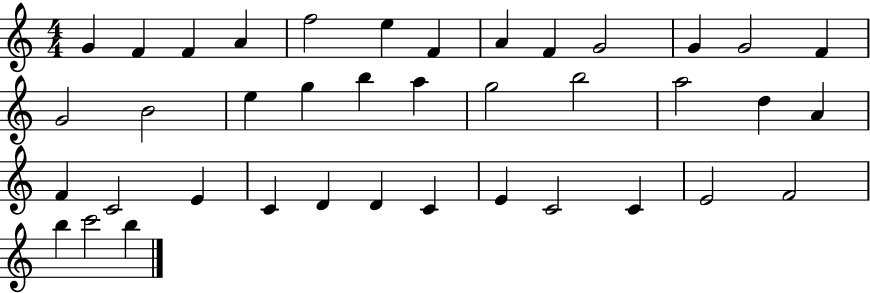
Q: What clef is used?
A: treble